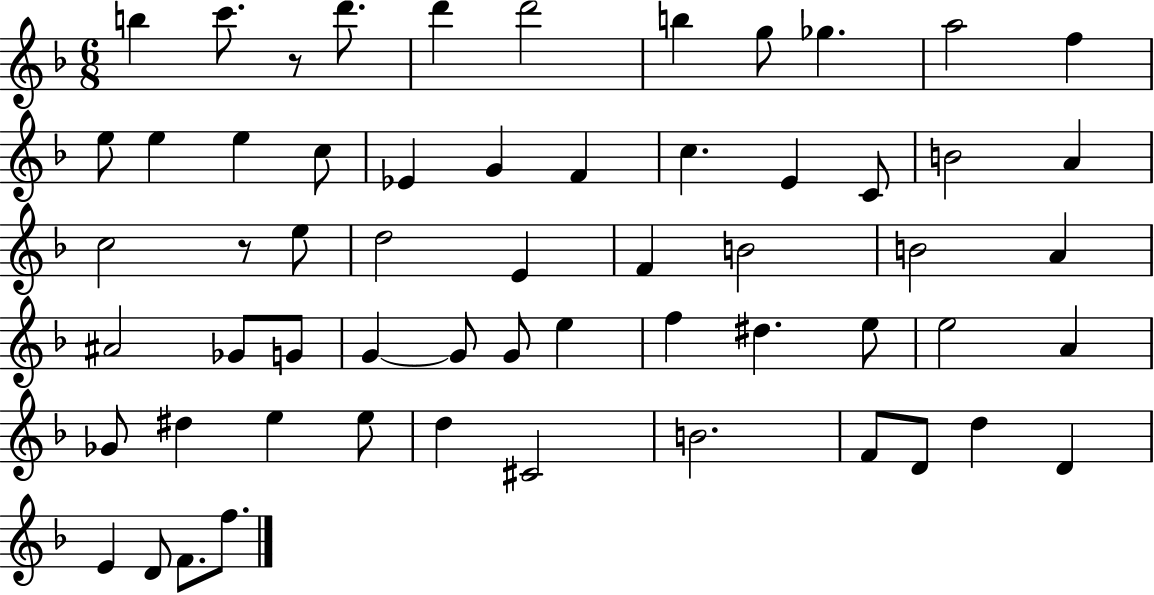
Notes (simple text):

B5/q C6/e. R/e D6/e. D6/q D6/h B5/q G5/e Gb5/q. A5/h F5/q E5/e E5/q E5/q C5/e Eb4/q G4/q F4/q C5/q. E4/q C4/e B4/h A4/q C5/h R/e E5/e D5/h E4/q F4/q B4/h B4/h A4/q A#4/h Gb4/e G4/e G4/q G4/e G4/e E5/q F5/q D#5/q. E5/e E5/h A4/q Gb4/e D#5/q E5/q E5/e D5/q C#4/h B4/h. F4/e D4/e D5/q D4/q E4/q D4/e F4/e. F5/e.